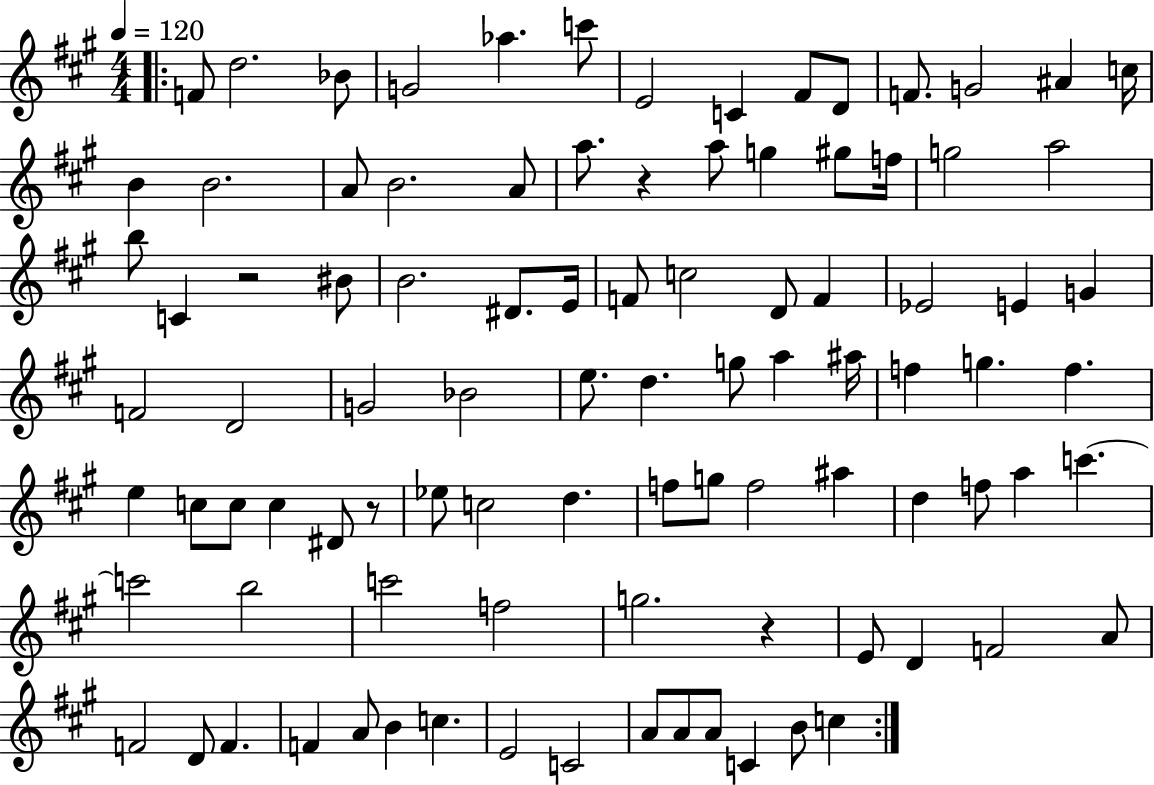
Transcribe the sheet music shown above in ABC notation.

X:1
T:
M:4/4
L:1/8
Q:1/4=120
K:A
|: =F d6 _B | =G4 _a3 =c' | E4 =C2 F D | =F3/2 =G4 ^A2 =c/2 |
B2 B6 | A B6 A | a3/2 z2 a =g2 ^g =f/2 | =g4 a4 |
b =C2 z4 ^B | B6 ^D3/2 E/2 | =F =c4 D =F2 | _E4 =E2 =G2 |
=F4 D4 | =G4 _B4 | e3/2 d3 =g a2 ^a/2 | =f2 =g3 =f3 |
e2 =c =c =c2 ^D z | _e =c4 d3 | =f =g =f4 ^a2 | d2 =f a2 =c'3- |
=c'4 b4 | =c'4 =f4 | =g6 z2 | E D2 =F4 A |
=F4 D =F3 | =F2 A B2 =c3 | E4 =C4 | A A A =C2 B =c2 :|